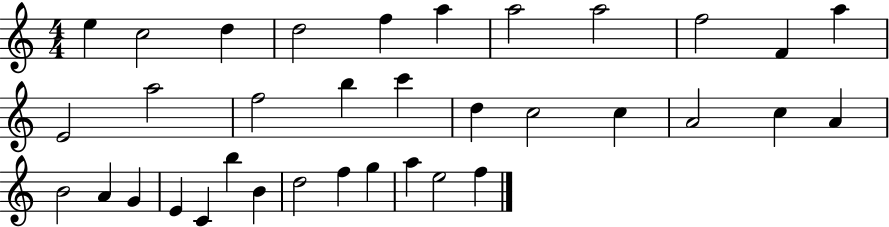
{
  \clef treble
  \numericTimeSignature
  \time 4/4
  \key c \major
  e''4 c''2 d''4 | d''2 f''4 a''4 | a''2 a''2 | f''2 f'4 a''4 | \break e'2 a''2 | f''2 b''4 c'''4 | d''4 c''2 c''4 | a'2 c''4 a'4 | \break b'2 a'4 g'4 | e'4 c'4 b''4 b'4 | d''2 f''4 g''4 | a''4 e''2 f''4 | \break \bar "|."
}